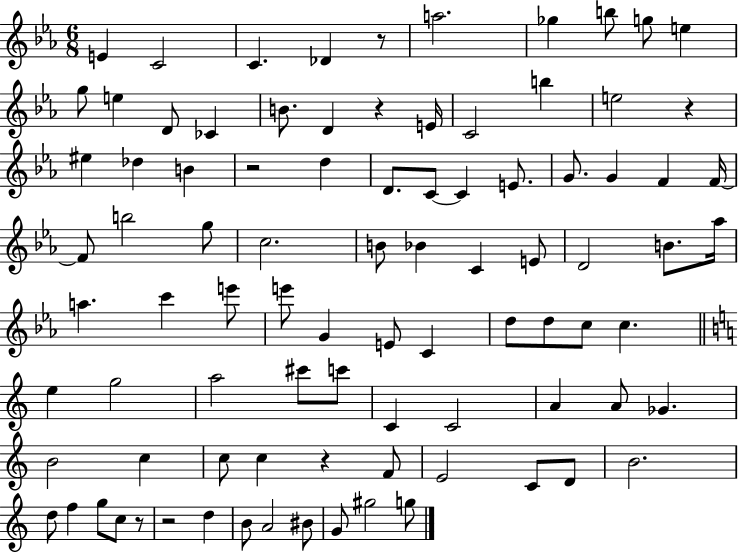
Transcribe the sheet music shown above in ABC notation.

X:1
T:
M:6/8
L:1/8
K:Eb
=E2 C4 | C3 _D2 z | =a6 | _g2 =b =g =e2 |
g =e2 D _C2 | =B3/2 D2 z2 =E/2 | C4 =b2 | =e4 z2 |
^e2 _d2 =B2 | z4 d2 | D3/2 C- C2 =E3/2 | G3/2 G2 F2 F/2- |
F =b4 g | c6 | =B _B2 C2 =E | D4 =B3/2 a/2 |
=a3 c'2 =e' | =e' G2 =E C2 | d d c c3 ||
K:C
e2 g4 | a4 ^c' =c' | C2 C4 | A2 A _G3 |
B4 c2 | c c2 z2 F | E4 C D | B6 |
d f2 g c z | z4 d2 | B A4 ^B | G ^g4 =g |]